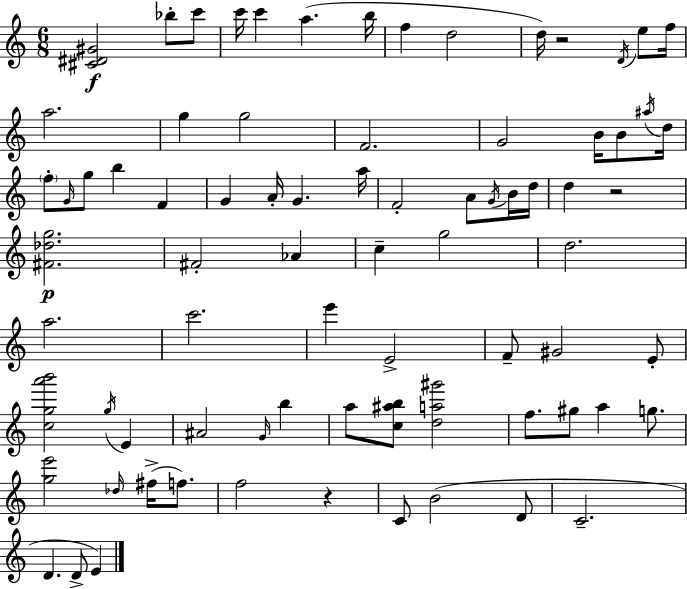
{
  \clef treble
  \numericTimeSignature
  \time 6/8
  \key a \minor
  <cis' dis' gis'>2\f bes''8-. c'''8 | c'''16 c'''4 a''4.( b''16 | f''4 d''2 | d''16) r2 \acciaccatura { d'16 } e''8 f''16 | \break a''2. | g''4 g''2 | f'2. | g'2 b'16 b'8 \acciaccatura { ais''16 } d''16 | \break \parenthesize f''8-. \grace { g'16 } g''8 b''4 f'4 | g'4 a'16-. g'4. a''16 | f'2-. a'8 \acciaccatura { g'16 } b'16 d''16 | d''4 r2 | \break <fis' des'' g''>2.\p | fis'2-. aes'4 | c''4-- g''2 | d''2. | \break a''2. | c'''2. | e'''4 e'2-> | f'8-- gis'2 e'8-. | \break <c'' g'' a''' b'''>2 \acciaccatura { g''16 } e'4 | ais'2 \grace { g'16 } b''4 | a''8 <c'' ais'' b''>8 <d'' a'' gis'''>2 | f''8. gis''8 a''4 g''8. | \break <g'' e'''>2 \grace { des''16 }( fis''16-> f''8.) | f''2 r4 | c'8 b'2( d'8 | c'2.-- | \break d'4. d'8-> e'4) | \bar "|."
}